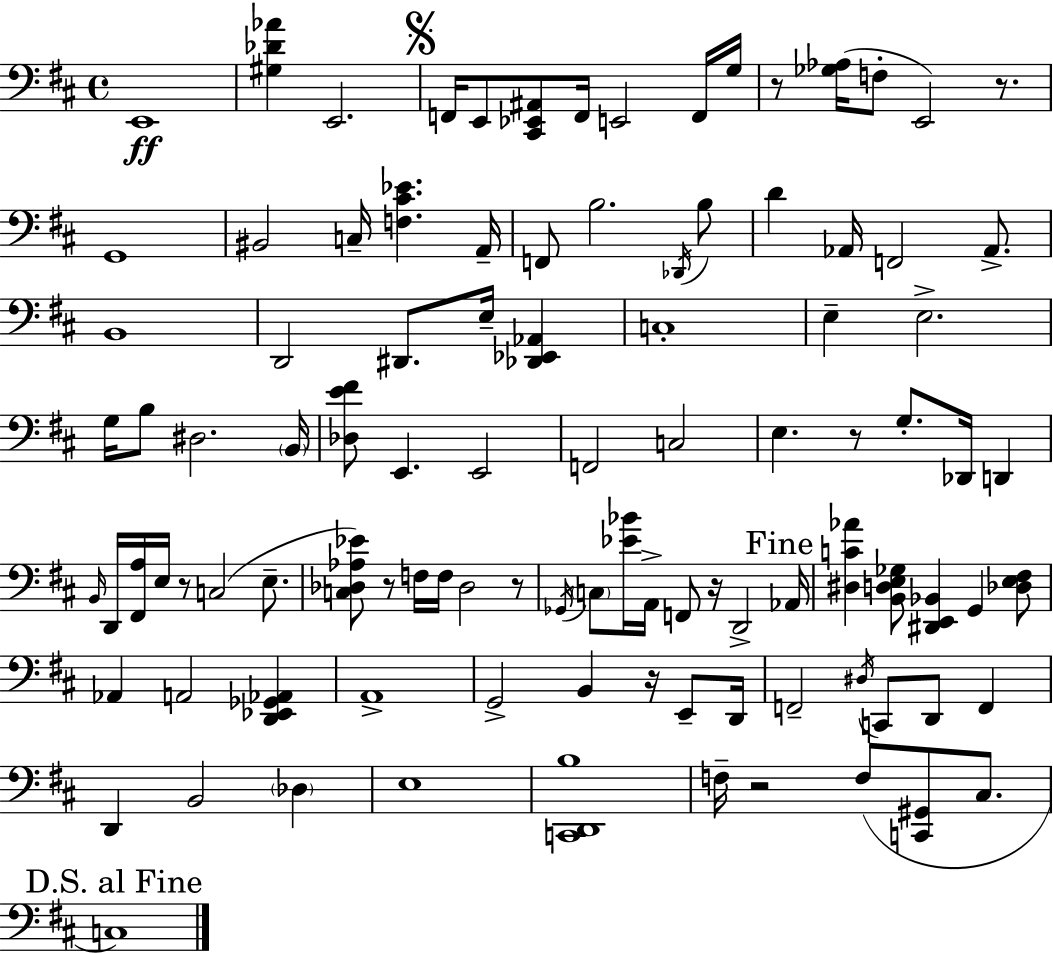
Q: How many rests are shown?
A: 9